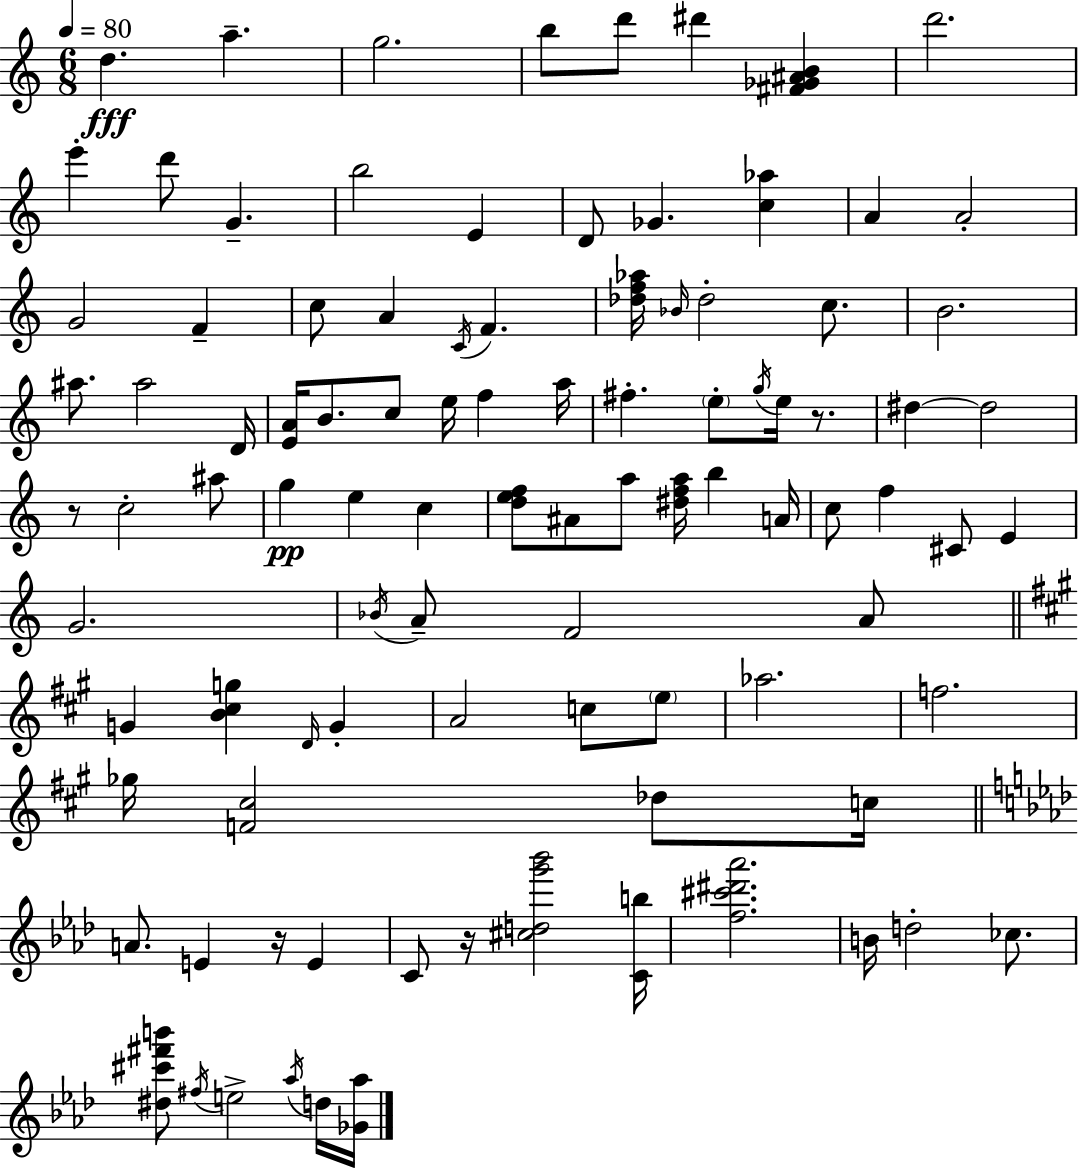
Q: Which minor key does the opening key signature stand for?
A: A minor